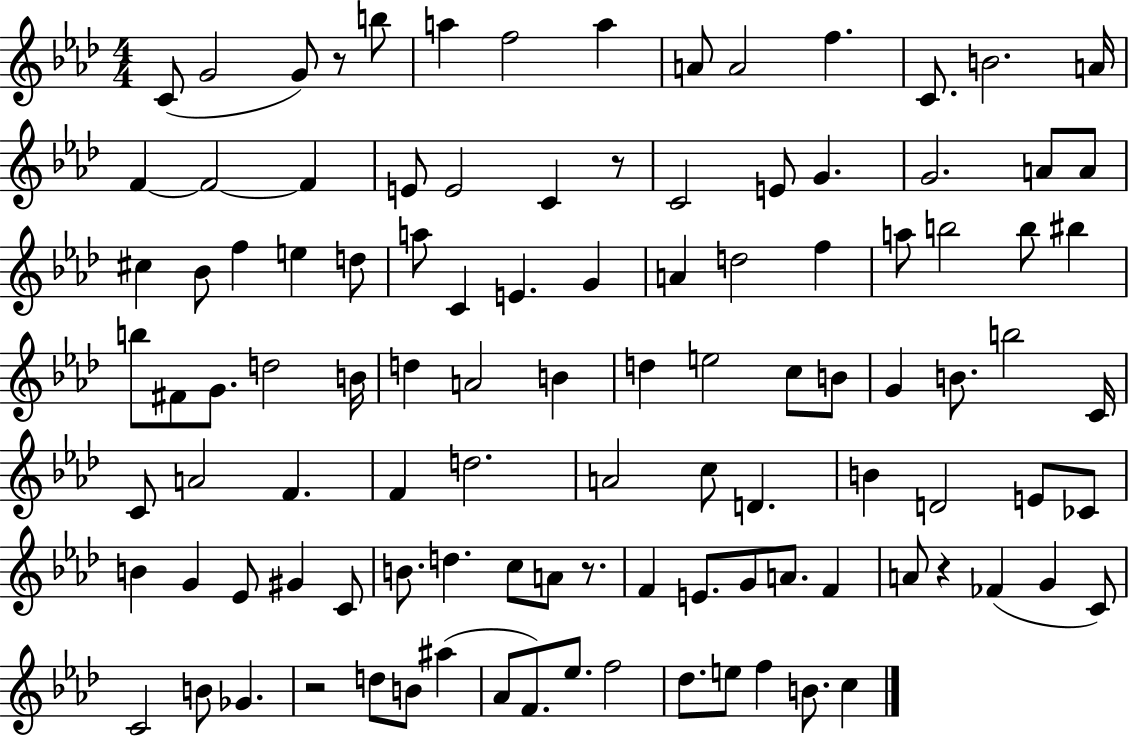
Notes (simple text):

C4/e G4/h G4/e R/e B5/e A5/q F5/h A5/q A4/e A4/h F5/q. C4/e. B4/h. A4/s F4/q F4/h F4/q E4/e E4/h C4/q R/e C4/h E4/e G4/q. G4/h. A4/e A4/e C#5/q Bb4/e F5/q E5/q D5/e A5/e C4/q E4/q. G4/q A4/q D5/h F5/q A5/e B5/h B5/e B#5/q B5/e F#4/e G4/e. D5/h B4/s D5/q A4/h B4/q D5/q E5/h C5/e B4/e G4/q B4/e. B5/h C4/s C4/e A4/h F4/q. F4/q D5/h. A4/h C5/e D4/q. B4/q D4/h E4/e Cb4/e B4/q G4/q Eb4/e G#4/q C4/e B4/e. D5/q. C5/e A4/e R/e. F4/q E4/e. G4/e A4/e. F4/q A4/e R/q Fb4/q G4/q C4/e C4/h B4/e Gb4/q. R/h D5/e B4/e A#5/q Ab4/e F4/e. Eb5/e. F5/h Db5/e. E5/e F5/q B4/e. C5/q